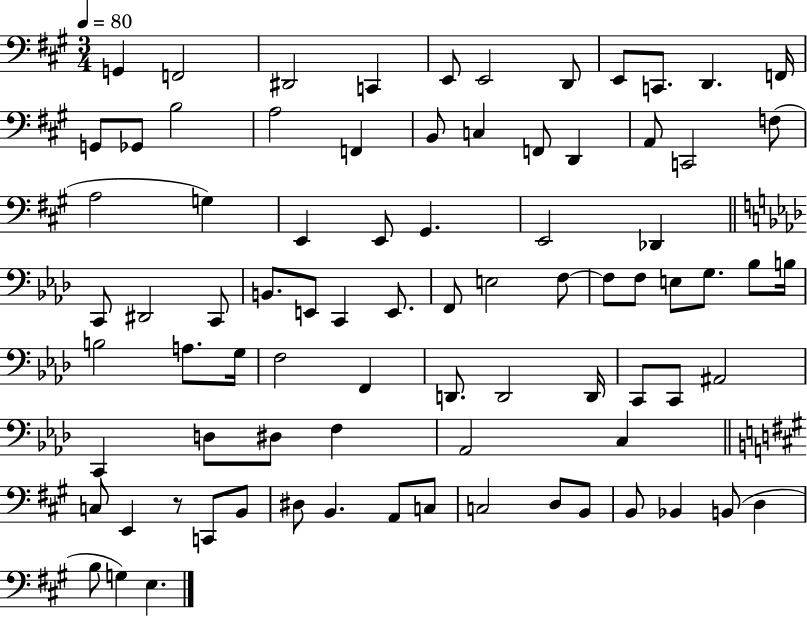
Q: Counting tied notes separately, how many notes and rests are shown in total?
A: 82